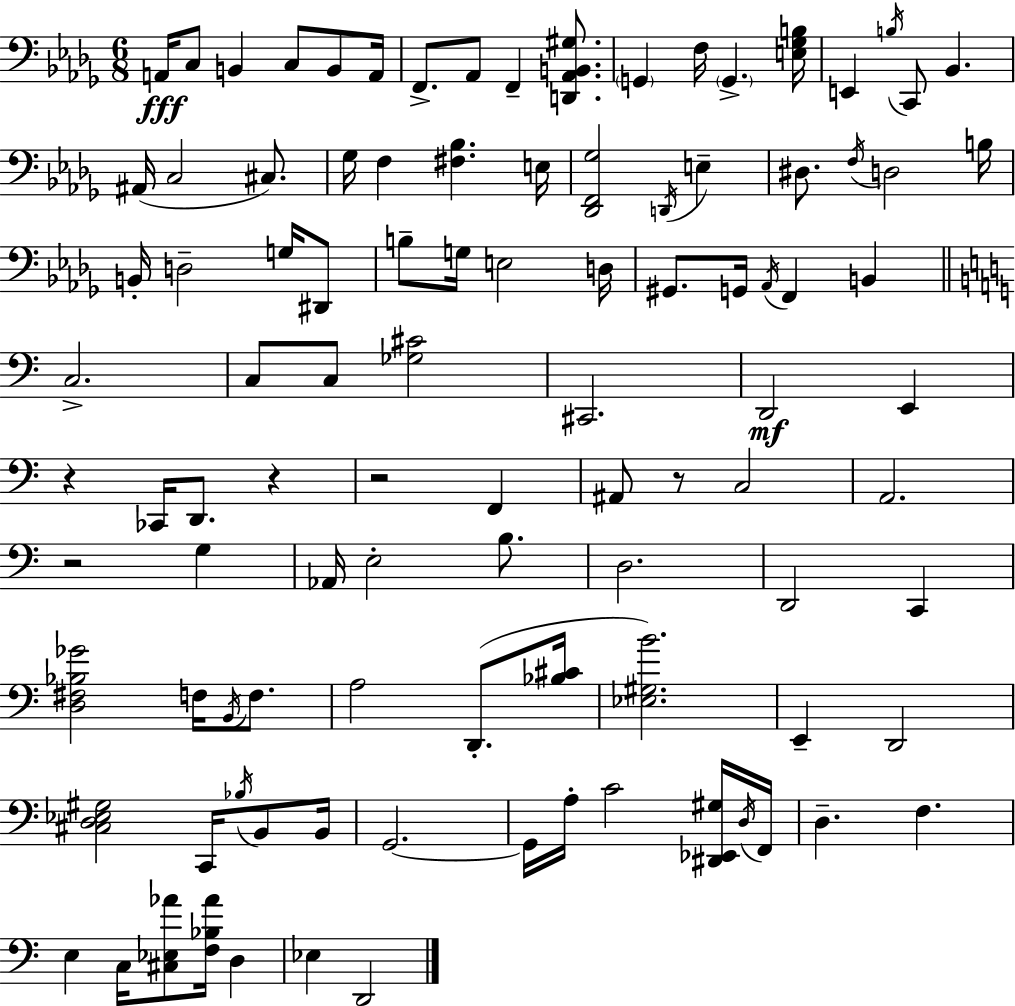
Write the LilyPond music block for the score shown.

{
  \clef bass
  \numericTimeSignature
  \time 6/8
  \key bes \minor
  a,16\fff c8 b,4 c8 b,8 a,16 | f,8.-> aes,8 f,4-- <d, aes, b, gis>8. | \parenthesize g,4 f16 \parenthesize g,4.-> <e ges b>16 | e,4 \acciaccatura { b16 } c,8 bes,4. | \break ais,16( c2 cis8.) | ges16 f4 <fis bes>4. e16 | <des, f, ges>2 \acciaccatura { d,16 } e4-- | dis8. \acciaccatura { f16 } d2 b16 | \break b,16-. d2-- g16 dis,8 | b8-- g16 e2 d16 | gis,8. g,16 \acciaccatura { aes,16 } f,4 b,4 | \bar "||" \break \key c \major c2.-> | c8 c8 <ges cis'>2 | cis,2. | d,2\mf e,4 | \break r4 ces,16 d,8. r4 | r2 f,4 | ais,8 r8 c2 | a,2. | \break r2 g4 | aes,16 e2-. b8. | d2. | d,2 c,4 | \break <d fis bes ges'>2 f16 \acciaccatura { b,16 } f8. | a2 d,8.-.( <bes cis'>16 | <ees gis b'>2.) | e,4-- d,2 | \break <cis d ees gis>2 c,16 \acciaccatura { bes16 } b,8 b,16 | g,2.~ | g,16 a16-. c'2 <dis, ees, gis>16 \acciaccatura { d16 } f,16 | d4.-- f4. | \break e4 c16 <cis ees aes'>8 <f bes aes'>16 d4 | ees4 d,2 | \bar "|."
}